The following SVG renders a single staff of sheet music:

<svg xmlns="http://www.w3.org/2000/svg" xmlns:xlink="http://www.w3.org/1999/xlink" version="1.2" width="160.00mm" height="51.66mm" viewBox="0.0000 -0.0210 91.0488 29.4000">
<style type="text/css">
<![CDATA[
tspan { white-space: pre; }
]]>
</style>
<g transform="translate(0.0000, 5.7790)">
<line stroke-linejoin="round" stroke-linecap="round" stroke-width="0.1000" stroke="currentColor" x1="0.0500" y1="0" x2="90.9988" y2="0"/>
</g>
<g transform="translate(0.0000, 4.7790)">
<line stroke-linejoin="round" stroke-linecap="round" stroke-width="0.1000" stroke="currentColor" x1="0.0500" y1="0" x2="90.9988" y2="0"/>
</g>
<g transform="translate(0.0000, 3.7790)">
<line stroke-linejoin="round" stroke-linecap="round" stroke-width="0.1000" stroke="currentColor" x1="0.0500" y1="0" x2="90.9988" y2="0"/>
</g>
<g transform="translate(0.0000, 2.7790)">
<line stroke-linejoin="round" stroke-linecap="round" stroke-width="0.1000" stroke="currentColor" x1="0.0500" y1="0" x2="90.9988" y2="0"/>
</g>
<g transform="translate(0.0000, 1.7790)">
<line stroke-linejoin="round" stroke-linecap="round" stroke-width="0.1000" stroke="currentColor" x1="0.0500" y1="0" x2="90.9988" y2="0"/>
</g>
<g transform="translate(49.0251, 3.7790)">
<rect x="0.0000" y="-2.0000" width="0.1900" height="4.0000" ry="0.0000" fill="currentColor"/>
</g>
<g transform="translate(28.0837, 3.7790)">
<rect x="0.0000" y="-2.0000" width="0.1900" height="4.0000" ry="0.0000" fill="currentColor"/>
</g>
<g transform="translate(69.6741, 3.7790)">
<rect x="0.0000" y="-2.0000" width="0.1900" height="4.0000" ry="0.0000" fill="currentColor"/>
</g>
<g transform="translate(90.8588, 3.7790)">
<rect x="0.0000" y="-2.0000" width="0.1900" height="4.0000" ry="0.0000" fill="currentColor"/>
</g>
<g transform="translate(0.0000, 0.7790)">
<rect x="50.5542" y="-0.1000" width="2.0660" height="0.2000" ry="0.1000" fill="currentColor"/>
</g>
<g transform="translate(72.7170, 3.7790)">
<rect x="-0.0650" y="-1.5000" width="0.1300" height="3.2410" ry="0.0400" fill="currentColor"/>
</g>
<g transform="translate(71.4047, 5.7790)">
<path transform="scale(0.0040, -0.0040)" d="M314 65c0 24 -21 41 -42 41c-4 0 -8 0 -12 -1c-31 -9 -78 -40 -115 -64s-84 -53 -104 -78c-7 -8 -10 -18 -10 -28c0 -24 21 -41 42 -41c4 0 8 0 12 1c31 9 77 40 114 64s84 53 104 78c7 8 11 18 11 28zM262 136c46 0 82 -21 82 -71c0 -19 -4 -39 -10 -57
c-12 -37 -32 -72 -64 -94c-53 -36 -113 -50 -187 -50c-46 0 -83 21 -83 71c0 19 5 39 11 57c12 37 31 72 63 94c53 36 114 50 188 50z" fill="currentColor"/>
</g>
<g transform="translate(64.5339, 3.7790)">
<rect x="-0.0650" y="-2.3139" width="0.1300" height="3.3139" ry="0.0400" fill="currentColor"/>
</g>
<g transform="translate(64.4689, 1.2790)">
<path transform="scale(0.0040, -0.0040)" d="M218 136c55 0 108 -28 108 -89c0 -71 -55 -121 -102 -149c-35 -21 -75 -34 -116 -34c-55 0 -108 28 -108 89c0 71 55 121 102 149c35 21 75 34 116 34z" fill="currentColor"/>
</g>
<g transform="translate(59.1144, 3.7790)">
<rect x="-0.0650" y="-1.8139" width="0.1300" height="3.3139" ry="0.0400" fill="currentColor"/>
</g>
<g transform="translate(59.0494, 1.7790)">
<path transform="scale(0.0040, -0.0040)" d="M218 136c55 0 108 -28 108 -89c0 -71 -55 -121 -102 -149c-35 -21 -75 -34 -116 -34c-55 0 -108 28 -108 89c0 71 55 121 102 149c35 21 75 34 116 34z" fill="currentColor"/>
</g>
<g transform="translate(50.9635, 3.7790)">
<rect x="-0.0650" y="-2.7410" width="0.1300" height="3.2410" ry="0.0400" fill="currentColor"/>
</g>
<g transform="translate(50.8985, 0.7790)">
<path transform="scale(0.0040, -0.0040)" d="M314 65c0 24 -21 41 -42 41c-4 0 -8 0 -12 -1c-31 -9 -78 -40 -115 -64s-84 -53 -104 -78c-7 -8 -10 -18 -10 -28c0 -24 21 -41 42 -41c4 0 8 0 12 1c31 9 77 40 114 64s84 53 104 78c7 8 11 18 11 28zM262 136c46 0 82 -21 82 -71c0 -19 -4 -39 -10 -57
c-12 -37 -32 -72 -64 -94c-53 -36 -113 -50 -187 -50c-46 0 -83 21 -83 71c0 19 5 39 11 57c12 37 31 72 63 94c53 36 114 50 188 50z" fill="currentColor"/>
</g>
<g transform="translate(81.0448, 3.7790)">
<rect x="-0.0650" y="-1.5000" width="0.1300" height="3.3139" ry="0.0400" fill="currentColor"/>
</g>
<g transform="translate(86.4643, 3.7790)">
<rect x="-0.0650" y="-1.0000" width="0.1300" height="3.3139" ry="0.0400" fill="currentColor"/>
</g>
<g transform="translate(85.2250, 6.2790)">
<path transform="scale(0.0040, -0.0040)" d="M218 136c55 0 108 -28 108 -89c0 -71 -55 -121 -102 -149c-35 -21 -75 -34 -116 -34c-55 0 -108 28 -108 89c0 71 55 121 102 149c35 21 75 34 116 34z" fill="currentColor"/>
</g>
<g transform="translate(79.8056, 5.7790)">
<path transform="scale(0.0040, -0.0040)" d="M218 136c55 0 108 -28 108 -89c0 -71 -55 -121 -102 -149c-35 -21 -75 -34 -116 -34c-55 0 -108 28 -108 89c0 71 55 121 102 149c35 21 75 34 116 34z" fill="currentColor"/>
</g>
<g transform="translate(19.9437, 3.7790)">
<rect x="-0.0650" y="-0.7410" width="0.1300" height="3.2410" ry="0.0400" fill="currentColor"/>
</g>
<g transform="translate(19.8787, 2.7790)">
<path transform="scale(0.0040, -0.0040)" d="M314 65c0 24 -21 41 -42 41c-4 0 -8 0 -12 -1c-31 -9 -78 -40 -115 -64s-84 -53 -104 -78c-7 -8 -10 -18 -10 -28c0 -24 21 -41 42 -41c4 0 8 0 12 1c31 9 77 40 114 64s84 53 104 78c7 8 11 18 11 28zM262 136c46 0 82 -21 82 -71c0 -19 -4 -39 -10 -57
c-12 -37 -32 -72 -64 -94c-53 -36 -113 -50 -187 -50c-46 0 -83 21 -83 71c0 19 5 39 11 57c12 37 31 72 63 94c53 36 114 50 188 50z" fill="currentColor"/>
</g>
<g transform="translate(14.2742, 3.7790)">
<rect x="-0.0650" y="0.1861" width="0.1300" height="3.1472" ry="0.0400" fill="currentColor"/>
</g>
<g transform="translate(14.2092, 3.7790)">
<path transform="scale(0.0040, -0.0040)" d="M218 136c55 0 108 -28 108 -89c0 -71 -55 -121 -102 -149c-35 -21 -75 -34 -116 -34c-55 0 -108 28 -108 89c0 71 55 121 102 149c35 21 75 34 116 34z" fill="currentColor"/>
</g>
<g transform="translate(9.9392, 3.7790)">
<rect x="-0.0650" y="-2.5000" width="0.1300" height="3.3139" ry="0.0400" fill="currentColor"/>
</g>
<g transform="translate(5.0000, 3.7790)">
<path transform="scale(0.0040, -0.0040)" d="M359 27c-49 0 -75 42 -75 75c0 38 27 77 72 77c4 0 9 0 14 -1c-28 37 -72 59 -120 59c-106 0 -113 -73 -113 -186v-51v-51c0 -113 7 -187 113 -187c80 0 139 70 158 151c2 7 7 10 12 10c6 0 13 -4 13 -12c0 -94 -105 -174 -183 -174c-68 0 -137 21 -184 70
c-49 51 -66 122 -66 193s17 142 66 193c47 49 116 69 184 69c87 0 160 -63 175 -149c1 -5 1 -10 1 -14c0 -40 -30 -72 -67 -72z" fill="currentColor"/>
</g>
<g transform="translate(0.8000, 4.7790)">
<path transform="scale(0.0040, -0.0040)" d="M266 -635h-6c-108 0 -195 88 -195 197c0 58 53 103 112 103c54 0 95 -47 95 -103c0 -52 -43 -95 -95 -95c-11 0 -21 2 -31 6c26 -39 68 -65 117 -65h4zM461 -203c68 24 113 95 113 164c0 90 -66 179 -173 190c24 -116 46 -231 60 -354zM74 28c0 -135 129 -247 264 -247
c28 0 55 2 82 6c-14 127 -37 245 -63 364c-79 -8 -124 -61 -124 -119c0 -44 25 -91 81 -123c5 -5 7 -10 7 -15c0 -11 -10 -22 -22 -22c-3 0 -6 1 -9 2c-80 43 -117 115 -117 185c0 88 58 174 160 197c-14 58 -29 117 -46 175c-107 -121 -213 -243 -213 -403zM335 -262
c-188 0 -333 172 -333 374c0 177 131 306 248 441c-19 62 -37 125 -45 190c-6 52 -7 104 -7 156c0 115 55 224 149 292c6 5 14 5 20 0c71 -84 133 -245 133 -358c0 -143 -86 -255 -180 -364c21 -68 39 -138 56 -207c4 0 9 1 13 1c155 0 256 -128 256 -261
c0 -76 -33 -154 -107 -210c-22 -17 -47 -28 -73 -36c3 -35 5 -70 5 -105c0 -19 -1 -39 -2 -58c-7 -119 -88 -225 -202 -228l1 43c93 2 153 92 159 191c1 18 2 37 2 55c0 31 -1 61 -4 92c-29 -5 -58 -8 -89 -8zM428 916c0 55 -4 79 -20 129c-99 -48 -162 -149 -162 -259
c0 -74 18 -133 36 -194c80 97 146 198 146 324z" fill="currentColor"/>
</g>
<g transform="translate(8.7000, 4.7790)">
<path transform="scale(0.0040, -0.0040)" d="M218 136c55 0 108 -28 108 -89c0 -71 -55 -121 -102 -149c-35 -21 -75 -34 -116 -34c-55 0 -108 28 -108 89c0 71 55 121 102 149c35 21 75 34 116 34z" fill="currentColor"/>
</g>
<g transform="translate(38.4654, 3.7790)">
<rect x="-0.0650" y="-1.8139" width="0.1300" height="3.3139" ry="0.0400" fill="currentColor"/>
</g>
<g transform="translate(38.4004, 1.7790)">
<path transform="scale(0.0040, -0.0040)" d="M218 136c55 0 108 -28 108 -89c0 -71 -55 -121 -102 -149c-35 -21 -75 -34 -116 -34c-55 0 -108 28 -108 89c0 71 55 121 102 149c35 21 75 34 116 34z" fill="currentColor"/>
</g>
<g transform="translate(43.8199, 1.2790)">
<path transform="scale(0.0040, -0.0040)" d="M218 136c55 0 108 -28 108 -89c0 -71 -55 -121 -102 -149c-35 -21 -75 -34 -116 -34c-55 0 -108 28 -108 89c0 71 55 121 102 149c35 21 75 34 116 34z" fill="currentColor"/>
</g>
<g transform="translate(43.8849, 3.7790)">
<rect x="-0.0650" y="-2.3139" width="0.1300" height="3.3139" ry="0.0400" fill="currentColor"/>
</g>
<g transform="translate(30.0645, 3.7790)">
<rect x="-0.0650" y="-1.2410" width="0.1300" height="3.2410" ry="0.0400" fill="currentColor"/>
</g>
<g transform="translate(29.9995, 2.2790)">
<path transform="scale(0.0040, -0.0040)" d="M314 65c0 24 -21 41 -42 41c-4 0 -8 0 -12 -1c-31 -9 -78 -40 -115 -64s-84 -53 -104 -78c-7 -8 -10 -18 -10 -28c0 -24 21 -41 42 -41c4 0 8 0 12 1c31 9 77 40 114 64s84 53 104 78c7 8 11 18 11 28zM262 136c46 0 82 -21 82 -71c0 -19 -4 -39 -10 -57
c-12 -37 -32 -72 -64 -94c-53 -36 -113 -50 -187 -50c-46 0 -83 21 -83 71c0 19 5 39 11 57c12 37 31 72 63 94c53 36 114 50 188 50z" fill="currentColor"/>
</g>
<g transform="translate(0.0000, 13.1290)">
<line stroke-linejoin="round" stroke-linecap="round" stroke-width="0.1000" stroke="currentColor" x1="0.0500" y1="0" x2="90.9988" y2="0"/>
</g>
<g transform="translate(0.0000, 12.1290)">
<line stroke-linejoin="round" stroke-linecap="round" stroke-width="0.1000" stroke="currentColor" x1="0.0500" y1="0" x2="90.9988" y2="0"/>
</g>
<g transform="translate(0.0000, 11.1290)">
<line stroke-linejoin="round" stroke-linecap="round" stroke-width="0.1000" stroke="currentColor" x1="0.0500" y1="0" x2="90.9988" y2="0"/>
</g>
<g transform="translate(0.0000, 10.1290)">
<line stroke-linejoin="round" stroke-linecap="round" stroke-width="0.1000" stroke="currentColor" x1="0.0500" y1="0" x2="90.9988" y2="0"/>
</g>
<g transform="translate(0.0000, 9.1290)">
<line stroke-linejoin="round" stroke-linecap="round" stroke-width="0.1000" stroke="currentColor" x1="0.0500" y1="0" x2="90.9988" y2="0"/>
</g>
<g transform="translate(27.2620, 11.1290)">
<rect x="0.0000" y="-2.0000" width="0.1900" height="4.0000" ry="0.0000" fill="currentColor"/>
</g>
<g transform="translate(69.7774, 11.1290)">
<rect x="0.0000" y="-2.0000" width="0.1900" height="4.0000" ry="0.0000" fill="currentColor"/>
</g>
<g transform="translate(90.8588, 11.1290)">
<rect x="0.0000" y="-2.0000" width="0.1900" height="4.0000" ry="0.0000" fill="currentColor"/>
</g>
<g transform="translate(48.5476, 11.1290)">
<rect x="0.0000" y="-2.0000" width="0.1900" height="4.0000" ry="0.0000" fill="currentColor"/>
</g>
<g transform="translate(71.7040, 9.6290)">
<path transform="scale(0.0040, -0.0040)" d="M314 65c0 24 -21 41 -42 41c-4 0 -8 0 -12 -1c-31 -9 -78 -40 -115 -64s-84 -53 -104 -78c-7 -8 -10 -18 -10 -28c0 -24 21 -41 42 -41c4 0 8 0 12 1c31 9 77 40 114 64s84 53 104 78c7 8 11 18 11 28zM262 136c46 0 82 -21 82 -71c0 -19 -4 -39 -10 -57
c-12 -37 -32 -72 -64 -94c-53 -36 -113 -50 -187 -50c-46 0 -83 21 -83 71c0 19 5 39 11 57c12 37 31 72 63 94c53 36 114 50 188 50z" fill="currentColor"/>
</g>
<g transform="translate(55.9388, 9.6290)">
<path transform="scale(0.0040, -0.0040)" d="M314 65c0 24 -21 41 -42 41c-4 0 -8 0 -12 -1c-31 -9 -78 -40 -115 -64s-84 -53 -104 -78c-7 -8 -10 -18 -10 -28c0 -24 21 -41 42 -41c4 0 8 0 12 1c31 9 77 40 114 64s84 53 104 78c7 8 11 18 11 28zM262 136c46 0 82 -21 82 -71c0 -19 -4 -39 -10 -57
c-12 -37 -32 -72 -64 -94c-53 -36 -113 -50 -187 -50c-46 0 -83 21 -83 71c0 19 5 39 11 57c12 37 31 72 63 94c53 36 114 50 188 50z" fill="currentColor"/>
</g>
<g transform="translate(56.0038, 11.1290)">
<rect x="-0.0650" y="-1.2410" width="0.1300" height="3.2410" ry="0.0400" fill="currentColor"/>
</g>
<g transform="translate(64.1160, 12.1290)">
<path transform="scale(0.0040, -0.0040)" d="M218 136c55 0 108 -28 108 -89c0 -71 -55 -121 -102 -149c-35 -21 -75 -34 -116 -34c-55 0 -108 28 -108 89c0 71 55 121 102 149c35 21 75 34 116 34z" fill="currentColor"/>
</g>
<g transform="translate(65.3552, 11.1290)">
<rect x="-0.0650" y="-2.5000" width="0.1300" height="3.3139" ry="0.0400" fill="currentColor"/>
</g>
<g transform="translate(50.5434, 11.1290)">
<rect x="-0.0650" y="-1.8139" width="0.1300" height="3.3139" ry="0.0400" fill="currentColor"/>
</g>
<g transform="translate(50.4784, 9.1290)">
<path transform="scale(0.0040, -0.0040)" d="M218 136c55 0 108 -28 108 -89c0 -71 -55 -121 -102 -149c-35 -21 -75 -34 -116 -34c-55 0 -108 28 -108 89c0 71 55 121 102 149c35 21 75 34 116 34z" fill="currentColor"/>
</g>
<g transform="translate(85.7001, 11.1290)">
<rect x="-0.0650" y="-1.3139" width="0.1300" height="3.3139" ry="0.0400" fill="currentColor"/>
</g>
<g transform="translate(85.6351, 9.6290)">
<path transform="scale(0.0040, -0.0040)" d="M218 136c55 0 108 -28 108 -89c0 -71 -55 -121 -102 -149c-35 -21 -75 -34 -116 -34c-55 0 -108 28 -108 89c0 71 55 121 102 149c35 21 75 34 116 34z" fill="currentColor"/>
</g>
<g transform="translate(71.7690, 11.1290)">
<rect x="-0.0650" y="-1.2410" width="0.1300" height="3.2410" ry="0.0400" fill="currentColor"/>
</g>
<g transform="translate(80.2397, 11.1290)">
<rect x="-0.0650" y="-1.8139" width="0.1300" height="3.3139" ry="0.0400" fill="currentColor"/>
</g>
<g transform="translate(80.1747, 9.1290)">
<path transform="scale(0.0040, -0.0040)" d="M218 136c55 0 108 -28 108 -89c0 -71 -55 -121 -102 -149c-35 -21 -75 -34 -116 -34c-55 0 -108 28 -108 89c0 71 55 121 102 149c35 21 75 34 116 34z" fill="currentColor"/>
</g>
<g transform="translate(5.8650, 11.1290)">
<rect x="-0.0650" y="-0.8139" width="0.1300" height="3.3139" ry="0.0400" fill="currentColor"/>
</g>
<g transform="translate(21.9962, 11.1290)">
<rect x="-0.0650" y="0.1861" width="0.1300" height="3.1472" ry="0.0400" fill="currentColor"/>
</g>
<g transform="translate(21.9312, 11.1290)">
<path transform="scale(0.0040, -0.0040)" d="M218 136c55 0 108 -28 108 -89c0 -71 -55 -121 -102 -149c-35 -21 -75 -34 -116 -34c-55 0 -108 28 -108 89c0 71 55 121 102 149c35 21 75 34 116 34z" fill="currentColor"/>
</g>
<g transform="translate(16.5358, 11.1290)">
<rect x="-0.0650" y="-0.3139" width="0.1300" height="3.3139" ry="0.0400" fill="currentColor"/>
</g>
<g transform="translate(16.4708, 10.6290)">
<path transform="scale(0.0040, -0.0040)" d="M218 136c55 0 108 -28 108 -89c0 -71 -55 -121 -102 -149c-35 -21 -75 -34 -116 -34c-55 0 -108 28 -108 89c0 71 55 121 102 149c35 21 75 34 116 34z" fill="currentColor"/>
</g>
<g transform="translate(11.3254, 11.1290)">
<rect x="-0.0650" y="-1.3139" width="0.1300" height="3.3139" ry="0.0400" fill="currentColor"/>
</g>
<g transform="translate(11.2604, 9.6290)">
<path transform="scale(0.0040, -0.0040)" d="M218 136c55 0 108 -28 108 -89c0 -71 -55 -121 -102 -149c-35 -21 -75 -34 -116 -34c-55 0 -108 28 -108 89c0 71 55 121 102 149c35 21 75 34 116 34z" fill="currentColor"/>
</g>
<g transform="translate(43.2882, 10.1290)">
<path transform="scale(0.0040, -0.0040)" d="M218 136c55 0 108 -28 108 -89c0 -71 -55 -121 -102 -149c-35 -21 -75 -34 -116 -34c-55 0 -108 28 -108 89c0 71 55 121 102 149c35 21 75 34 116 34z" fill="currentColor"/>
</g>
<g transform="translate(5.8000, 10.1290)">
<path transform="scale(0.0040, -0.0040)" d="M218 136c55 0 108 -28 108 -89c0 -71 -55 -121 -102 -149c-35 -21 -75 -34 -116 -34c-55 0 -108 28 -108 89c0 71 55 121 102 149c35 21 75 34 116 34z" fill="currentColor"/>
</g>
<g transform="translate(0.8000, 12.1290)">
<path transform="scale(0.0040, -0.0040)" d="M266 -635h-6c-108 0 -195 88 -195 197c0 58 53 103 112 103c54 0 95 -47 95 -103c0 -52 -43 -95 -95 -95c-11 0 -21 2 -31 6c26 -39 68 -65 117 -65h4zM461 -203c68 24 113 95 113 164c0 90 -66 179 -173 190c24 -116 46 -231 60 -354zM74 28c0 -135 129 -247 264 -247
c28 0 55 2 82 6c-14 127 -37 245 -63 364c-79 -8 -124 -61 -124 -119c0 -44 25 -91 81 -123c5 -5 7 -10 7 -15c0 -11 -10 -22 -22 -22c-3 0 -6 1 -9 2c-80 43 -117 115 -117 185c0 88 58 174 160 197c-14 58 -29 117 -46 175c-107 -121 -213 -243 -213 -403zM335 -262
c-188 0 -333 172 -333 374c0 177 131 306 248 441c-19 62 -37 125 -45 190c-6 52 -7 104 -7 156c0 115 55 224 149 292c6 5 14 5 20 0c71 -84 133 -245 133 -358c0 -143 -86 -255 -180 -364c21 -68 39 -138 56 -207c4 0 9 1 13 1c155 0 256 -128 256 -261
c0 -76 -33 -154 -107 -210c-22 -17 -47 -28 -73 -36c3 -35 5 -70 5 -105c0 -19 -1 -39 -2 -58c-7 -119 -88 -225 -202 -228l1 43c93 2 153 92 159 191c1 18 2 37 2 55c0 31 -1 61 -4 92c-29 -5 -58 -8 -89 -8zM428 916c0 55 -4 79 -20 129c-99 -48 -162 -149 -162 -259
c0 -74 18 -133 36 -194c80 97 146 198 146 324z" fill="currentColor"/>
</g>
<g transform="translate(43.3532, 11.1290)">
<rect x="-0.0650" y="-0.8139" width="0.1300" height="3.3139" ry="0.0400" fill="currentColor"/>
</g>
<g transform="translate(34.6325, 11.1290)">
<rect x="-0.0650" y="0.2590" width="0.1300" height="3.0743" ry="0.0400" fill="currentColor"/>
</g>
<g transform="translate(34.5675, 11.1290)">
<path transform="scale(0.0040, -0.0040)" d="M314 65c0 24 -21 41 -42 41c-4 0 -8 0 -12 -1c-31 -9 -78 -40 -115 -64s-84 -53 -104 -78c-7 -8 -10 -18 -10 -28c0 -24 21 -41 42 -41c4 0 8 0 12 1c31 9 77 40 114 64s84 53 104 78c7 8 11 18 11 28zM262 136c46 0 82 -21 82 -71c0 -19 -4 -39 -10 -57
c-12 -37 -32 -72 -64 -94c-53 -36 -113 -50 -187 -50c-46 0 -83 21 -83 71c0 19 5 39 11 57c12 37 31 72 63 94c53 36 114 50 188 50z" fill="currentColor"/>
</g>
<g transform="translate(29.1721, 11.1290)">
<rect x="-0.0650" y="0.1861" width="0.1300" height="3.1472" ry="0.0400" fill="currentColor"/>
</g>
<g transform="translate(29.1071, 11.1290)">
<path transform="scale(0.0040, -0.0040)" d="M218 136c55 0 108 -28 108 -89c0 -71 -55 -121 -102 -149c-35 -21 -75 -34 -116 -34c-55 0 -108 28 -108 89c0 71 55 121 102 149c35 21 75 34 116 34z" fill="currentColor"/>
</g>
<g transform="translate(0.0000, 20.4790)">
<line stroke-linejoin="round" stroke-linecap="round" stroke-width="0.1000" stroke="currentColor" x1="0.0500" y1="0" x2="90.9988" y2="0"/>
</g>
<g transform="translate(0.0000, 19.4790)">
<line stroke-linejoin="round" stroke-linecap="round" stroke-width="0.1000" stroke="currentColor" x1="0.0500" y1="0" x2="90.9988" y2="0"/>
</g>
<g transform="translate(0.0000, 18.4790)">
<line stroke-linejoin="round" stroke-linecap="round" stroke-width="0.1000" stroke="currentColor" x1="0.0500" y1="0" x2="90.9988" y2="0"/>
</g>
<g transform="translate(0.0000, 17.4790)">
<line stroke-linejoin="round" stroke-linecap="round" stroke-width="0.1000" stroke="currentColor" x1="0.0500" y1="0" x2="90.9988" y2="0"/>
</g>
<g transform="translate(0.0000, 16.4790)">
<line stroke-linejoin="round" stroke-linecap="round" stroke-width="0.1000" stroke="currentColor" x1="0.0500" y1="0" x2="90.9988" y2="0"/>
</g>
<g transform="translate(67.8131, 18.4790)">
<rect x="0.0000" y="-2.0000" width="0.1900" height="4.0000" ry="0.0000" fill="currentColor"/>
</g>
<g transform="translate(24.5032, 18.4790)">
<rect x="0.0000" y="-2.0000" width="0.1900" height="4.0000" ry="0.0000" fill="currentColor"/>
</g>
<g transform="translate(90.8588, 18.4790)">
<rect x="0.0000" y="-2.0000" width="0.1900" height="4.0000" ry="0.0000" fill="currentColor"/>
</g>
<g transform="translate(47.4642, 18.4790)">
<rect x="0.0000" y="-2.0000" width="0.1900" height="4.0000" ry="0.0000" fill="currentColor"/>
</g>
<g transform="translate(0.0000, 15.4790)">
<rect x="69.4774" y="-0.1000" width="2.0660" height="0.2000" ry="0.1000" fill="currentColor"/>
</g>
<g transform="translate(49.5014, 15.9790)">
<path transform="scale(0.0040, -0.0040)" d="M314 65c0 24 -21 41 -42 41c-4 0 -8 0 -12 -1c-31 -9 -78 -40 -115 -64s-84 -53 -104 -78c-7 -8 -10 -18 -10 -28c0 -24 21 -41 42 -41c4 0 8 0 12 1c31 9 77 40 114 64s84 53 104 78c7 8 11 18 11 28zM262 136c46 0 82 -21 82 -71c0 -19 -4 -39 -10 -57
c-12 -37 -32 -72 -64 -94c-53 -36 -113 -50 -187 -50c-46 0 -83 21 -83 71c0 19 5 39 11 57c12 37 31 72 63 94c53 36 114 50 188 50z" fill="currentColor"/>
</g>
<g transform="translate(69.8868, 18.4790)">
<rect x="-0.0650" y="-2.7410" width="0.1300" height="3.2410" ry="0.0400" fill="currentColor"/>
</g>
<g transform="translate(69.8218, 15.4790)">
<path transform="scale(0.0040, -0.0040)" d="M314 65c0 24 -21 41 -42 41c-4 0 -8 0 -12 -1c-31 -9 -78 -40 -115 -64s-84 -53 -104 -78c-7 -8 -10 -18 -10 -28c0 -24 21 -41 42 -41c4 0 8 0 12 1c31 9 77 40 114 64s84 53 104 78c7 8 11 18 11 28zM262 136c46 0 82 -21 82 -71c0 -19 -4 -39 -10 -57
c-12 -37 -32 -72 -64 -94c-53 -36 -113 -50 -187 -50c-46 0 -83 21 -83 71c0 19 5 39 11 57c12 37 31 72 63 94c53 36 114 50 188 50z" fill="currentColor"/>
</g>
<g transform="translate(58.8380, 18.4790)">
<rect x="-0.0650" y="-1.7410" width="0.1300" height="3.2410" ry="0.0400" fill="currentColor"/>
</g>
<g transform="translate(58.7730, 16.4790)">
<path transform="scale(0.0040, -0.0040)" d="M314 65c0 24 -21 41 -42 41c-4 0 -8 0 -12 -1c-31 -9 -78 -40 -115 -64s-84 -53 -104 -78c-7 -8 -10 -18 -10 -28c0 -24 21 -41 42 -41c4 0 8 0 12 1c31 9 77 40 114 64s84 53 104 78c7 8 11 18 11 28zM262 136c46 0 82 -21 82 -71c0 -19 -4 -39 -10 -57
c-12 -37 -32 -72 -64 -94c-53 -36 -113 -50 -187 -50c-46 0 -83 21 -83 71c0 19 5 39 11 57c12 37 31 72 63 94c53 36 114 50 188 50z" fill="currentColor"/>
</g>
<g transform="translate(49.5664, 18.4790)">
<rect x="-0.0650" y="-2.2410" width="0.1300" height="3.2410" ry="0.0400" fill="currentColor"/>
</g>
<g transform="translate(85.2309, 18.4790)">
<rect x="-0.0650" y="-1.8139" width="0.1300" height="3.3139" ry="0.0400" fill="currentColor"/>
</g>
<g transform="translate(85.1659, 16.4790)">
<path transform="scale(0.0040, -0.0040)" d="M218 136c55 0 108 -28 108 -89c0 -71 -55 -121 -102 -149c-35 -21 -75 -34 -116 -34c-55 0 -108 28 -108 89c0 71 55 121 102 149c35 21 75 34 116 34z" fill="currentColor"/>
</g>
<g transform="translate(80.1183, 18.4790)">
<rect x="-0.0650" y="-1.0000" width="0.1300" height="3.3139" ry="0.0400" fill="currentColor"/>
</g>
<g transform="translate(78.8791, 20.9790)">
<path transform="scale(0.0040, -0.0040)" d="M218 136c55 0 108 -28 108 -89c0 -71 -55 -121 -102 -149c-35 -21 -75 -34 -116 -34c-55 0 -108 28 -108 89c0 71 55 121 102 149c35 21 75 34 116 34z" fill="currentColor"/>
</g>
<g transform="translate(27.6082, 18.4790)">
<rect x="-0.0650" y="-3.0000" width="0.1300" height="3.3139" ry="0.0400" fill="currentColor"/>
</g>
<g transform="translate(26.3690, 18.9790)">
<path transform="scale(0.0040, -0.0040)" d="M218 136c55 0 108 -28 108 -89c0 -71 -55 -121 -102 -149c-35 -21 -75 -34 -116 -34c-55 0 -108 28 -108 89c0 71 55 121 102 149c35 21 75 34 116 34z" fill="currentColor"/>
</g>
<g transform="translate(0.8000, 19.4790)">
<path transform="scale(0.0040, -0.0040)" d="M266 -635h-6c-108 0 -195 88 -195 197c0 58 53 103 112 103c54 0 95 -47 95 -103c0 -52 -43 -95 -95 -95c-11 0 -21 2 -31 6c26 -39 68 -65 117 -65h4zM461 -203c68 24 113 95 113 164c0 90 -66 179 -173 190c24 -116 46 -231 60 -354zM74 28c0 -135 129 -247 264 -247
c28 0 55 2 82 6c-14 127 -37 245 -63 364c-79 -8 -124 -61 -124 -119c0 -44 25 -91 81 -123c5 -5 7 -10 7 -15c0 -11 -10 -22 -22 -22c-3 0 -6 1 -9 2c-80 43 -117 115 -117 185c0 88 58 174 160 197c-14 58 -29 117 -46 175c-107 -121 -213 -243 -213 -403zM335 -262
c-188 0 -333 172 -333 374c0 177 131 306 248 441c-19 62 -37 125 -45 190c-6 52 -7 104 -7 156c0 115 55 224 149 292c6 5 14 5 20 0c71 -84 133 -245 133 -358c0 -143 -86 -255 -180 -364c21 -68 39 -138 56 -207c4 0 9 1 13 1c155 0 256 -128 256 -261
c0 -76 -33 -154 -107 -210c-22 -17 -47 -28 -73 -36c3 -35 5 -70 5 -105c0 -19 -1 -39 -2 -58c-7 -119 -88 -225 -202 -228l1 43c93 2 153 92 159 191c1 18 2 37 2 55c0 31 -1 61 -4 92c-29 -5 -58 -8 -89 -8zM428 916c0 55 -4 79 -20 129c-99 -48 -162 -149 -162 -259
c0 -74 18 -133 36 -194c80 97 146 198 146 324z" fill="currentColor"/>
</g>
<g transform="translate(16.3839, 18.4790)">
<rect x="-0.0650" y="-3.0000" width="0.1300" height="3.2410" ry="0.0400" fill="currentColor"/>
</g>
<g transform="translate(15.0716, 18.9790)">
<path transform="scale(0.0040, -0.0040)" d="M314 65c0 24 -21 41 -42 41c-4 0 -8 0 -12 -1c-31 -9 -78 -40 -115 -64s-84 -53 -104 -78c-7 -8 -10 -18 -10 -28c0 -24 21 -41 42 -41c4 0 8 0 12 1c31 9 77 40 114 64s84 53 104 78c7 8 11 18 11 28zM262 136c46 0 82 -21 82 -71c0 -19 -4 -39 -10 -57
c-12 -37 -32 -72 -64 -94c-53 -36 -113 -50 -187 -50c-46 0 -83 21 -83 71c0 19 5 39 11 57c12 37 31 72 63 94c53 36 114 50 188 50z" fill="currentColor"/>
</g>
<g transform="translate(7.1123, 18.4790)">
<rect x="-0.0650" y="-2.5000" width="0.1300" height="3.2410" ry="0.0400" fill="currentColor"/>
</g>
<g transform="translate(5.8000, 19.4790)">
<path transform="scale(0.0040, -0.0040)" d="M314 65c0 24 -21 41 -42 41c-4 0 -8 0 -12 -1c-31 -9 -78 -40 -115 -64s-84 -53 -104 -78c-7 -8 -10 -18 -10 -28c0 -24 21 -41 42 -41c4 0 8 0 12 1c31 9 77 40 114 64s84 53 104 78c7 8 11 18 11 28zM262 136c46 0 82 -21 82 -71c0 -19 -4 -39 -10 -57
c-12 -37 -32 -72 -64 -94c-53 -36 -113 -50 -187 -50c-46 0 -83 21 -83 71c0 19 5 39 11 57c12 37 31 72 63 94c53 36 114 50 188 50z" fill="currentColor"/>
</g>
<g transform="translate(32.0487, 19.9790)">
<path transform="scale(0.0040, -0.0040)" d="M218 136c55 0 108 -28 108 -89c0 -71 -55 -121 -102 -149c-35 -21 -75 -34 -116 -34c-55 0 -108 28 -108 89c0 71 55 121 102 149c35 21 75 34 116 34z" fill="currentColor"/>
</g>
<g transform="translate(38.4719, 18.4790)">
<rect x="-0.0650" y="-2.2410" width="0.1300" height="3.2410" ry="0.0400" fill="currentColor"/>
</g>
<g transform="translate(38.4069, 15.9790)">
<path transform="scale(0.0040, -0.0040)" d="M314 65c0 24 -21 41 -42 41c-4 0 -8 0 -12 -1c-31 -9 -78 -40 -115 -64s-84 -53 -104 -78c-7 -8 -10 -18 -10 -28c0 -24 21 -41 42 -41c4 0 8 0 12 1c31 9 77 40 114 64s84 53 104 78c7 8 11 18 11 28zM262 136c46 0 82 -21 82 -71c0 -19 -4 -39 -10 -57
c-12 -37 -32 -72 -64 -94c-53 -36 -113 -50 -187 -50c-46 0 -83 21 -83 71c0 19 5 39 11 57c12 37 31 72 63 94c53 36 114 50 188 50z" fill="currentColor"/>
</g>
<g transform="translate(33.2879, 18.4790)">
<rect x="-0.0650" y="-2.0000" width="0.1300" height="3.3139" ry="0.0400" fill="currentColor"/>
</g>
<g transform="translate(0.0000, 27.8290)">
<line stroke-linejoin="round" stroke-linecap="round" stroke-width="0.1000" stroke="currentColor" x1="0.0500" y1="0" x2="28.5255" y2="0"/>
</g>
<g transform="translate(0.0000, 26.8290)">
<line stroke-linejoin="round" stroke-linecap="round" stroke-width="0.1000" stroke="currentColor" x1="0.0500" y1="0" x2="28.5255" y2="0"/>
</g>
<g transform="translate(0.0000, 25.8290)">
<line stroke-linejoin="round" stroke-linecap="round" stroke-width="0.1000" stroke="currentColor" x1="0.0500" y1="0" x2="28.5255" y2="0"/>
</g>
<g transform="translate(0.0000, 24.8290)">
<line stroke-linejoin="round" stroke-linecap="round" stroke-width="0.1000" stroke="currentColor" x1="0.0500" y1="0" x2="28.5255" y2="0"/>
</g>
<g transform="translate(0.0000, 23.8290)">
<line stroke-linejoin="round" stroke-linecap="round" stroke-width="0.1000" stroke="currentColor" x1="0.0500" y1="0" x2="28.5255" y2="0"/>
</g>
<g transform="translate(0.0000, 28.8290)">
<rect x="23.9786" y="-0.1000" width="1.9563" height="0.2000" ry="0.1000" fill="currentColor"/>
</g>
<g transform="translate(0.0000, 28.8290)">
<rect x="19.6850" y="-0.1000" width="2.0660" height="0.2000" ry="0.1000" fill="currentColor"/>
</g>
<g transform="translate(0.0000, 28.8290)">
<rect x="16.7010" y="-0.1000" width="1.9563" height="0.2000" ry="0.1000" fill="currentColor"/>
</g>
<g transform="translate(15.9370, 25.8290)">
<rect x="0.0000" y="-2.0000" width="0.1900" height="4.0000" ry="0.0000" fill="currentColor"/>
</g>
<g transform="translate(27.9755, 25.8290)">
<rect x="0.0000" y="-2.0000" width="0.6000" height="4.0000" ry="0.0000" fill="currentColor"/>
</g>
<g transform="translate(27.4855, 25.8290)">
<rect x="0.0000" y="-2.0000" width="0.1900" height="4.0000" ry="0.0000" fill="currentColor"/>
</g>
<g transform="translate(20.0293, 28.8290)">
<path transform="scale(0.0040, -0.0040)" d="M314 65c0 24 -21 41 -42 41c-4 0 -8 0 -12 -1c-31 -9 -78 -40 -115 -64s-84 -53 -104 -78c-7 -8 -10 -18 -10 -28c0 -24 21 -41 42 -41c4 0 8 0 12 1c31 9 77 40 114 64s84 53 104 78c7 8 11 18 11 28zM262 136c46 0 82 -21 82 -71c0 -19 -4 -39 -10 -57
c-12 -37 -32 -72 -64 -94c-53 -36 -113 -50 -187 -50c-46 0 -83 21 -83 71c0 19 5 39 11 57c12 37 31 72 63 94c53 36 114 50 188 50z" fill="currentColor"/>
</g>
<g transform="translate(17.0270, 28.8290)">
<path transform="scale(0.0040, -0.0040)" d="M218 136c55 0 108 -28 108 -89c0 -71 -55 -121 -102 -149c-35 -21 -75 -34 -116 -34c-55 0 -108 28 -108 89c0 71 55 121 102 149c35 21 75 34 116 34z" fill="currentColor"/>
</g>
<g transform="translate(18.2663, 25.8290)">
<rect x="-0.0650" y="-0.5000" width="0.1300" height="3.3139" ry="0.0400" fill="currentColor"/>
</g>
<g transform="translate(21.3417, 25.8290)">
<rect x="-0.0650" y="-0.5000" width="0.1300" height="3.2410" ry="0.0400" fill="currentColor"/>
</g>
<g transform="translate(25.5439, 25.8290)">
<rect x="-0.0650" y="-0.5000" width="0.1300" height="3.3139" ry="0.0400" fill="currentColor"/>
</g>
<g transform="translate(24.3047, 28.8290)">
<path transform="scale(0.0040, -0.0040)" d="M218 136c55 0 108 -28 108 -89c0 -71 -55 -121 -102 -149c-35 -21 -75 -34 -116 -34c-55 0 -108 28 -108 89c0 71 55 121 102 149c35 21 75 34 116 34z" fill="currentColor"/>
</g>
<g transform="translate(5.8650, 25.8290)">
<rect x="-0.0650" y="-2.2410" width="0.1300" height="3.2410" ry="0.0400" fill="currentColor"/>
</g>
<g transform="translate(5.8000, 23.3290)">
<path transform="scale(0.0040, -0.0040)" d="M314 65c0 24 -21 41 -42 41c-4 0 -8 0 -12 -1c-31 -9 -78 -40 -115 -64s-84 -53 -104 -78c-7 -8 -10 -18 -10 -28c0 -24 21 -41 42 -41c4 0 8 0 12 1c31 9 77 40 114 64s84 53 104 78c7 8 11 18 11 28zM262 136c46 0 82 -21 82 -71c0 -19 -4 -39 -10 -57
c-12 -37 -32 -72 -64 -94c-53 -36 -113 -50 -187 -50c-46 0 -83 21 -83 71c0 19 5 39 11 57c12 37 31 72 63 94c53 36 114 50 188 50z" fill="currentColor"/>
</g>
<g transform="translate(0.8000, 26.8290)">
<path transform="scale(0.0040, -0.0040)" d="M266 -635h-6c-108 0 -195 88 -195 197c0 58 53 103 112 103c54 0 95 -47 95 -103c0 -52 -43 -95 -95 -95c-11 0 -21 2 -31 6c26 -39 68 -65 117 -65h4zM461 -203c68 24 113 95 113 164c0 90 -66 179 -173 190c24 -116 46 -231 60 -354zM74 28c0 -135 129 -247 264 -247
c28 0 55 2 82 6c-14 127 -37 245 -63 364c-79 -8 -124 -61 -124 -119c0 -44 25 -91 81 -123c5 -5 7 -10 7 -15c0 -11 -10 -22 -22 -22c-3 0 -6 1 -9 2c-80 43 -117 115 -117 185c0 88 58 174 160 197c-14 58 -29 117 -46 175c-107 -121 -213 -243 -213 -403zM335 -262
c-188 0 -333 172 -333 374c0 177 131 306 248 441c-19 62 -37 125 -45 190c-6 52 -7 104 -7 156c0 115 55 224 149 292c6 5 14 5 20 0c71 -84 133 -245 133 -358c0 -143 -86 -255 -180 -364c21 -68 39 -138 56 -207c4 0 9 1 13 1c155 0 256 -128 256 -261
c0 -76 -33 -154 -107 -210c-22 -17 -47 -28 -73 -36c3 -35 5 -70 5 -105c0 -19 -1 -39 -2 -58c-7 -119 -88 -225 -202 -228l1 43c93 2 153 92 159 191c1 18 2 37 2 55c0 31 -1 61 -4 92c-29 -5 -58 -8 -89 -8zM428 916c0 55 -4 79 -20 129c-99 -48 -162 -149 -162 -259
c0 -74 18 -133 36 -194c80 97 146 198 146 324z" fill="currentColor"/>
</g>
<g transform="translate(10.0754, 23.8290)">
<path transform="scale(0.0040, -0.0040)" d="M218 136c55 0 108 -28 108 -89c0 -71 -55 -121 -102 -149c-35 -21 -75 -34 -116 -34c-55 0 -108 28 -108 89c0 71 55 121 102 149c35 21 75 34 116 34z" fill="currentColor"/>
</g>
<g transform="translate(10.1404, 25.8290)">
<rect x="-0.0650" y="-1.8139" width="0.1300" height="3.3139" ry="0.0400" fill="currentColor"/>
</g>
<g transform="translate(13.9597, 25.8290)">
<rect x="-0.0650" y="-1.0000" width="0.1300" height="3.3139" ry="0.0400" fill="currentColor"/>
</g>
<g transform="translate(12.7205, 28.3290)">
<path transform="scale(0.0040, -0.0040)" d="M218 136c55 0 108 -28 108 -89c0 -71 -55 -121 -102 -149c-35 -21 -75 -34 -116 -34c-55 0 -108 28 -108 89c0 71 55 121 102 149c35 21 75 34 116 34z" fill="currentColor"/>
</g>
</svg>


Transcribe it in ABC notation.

X:1
T:
M:C
L:1/8
K:C
G2 B2 d4 | e4 f2 g2 | a4 f2 g2 | E4 E2 D2 |
d2 e2 c2 B2 | B2 B4 d2 | f2 e4 G2 | e4 f2 e2 |
G4 A4 | A2 F2 g4 | g4 f4 | a4 D2 f2 |
g4 f2 D2 | C2 C4 C2 |]